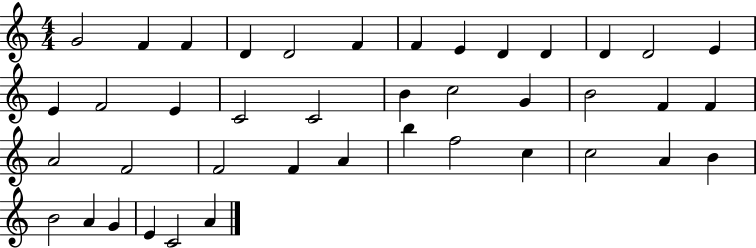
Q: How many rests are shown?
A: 0